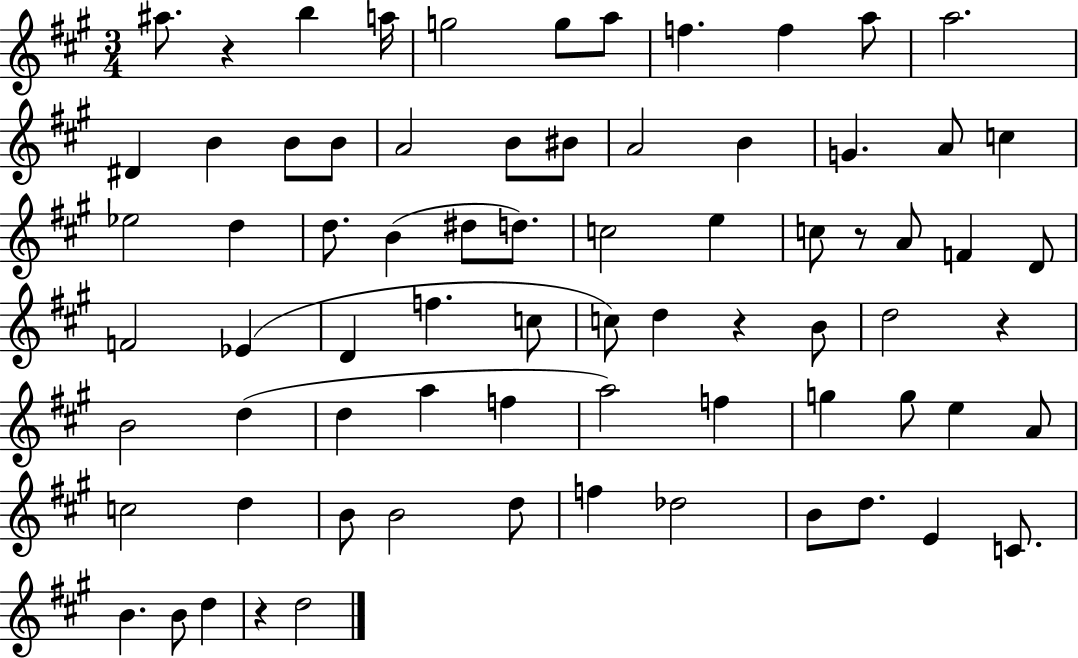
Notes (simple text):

A#5/e. R/q B5/q A5/s G5/h G5/e A5/e F5/q. F5/q A5/e A5/h. D#4/q B4/q B4/e B4/e A4/h B4/e B#4/e A4/h B4/q G4/q. A4/e C5/q Eb5/h D5/q D5/e. B4/q D#5/e D5/e. C5/h E5/q C5/e R/e A4/e F4/q D4/e F4/h Eb4/q D4/q F5/q. C5/e C5/e D5/q R/q B4/e D5/h R/q B4/h D5/q D5/q A5/q F5/q A5/h F5/q G5/q G5/e E5/q A4/e C5/h D5/q B4/e B4/h D5/e F5/q Db5/h B4/e D5/e. E4/q C4/e. B4/q. B4/e D5/q R/q D5/h